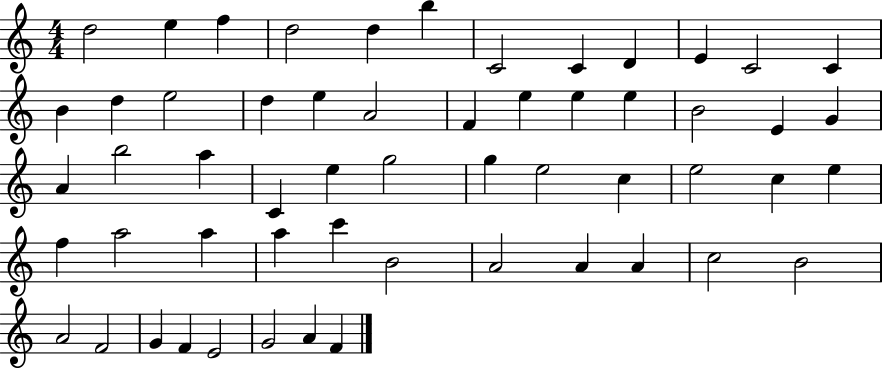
D5/h E5/q F5/q D5/h D5/q B5/q C4/h C4/q D4/q E4/q C4/h C4/q B4/q D5/q E5/h D5/q E5/q A4/h F4/q E5/q E5/q E5/q B4/h E4/q G4/q A4/q B5/h A5/q C4/q E5/q G5/h G5/q E5/h C5/q E5/h C5/q E5/q F5/q A5/h A5/q A5/q C6/q B4/h A4/h A4/q A4/q C5/h B4/h A4/h F4/h G4/q F4/q E4/h G4/h A4/q F4/q